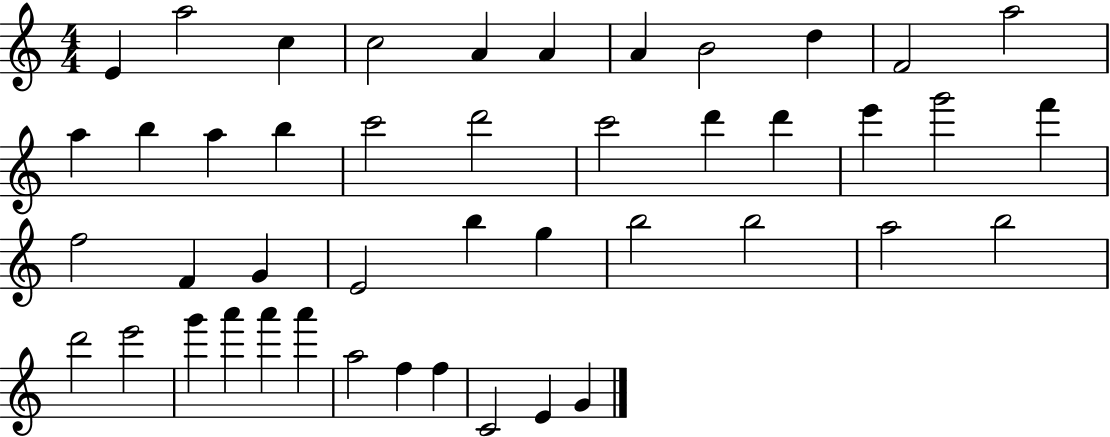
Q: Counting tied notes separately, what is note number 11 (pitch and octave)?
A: A5